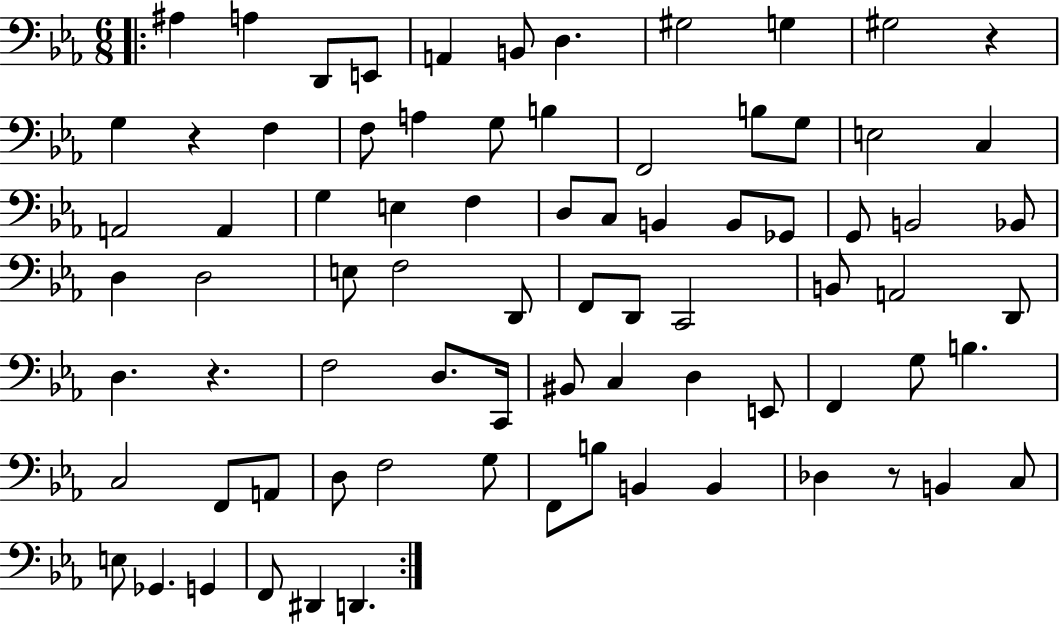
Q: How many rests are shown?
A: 4